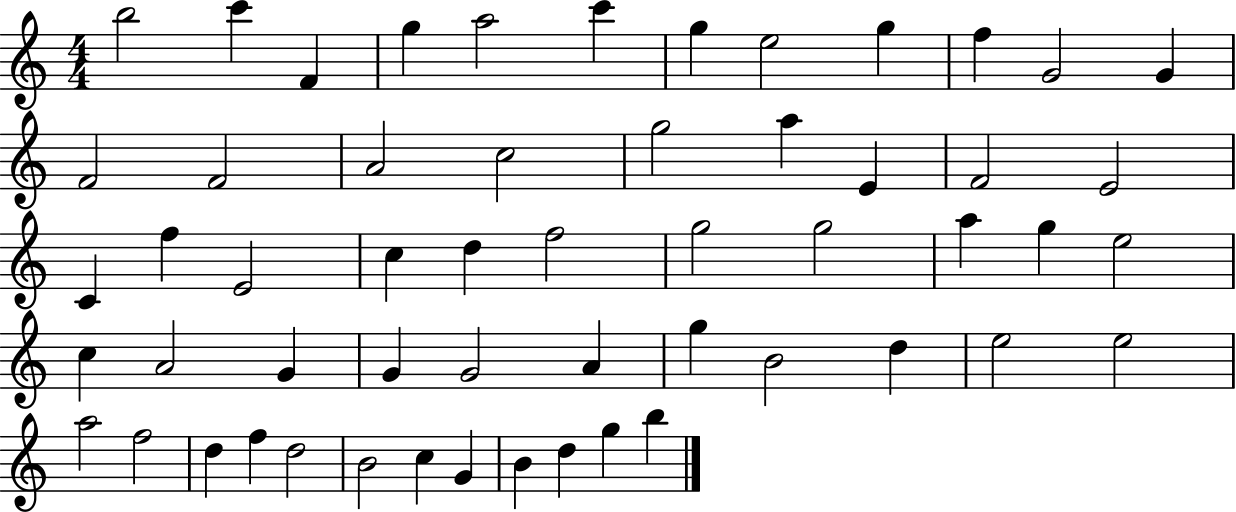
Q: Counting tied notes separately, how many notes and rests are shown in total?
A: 55